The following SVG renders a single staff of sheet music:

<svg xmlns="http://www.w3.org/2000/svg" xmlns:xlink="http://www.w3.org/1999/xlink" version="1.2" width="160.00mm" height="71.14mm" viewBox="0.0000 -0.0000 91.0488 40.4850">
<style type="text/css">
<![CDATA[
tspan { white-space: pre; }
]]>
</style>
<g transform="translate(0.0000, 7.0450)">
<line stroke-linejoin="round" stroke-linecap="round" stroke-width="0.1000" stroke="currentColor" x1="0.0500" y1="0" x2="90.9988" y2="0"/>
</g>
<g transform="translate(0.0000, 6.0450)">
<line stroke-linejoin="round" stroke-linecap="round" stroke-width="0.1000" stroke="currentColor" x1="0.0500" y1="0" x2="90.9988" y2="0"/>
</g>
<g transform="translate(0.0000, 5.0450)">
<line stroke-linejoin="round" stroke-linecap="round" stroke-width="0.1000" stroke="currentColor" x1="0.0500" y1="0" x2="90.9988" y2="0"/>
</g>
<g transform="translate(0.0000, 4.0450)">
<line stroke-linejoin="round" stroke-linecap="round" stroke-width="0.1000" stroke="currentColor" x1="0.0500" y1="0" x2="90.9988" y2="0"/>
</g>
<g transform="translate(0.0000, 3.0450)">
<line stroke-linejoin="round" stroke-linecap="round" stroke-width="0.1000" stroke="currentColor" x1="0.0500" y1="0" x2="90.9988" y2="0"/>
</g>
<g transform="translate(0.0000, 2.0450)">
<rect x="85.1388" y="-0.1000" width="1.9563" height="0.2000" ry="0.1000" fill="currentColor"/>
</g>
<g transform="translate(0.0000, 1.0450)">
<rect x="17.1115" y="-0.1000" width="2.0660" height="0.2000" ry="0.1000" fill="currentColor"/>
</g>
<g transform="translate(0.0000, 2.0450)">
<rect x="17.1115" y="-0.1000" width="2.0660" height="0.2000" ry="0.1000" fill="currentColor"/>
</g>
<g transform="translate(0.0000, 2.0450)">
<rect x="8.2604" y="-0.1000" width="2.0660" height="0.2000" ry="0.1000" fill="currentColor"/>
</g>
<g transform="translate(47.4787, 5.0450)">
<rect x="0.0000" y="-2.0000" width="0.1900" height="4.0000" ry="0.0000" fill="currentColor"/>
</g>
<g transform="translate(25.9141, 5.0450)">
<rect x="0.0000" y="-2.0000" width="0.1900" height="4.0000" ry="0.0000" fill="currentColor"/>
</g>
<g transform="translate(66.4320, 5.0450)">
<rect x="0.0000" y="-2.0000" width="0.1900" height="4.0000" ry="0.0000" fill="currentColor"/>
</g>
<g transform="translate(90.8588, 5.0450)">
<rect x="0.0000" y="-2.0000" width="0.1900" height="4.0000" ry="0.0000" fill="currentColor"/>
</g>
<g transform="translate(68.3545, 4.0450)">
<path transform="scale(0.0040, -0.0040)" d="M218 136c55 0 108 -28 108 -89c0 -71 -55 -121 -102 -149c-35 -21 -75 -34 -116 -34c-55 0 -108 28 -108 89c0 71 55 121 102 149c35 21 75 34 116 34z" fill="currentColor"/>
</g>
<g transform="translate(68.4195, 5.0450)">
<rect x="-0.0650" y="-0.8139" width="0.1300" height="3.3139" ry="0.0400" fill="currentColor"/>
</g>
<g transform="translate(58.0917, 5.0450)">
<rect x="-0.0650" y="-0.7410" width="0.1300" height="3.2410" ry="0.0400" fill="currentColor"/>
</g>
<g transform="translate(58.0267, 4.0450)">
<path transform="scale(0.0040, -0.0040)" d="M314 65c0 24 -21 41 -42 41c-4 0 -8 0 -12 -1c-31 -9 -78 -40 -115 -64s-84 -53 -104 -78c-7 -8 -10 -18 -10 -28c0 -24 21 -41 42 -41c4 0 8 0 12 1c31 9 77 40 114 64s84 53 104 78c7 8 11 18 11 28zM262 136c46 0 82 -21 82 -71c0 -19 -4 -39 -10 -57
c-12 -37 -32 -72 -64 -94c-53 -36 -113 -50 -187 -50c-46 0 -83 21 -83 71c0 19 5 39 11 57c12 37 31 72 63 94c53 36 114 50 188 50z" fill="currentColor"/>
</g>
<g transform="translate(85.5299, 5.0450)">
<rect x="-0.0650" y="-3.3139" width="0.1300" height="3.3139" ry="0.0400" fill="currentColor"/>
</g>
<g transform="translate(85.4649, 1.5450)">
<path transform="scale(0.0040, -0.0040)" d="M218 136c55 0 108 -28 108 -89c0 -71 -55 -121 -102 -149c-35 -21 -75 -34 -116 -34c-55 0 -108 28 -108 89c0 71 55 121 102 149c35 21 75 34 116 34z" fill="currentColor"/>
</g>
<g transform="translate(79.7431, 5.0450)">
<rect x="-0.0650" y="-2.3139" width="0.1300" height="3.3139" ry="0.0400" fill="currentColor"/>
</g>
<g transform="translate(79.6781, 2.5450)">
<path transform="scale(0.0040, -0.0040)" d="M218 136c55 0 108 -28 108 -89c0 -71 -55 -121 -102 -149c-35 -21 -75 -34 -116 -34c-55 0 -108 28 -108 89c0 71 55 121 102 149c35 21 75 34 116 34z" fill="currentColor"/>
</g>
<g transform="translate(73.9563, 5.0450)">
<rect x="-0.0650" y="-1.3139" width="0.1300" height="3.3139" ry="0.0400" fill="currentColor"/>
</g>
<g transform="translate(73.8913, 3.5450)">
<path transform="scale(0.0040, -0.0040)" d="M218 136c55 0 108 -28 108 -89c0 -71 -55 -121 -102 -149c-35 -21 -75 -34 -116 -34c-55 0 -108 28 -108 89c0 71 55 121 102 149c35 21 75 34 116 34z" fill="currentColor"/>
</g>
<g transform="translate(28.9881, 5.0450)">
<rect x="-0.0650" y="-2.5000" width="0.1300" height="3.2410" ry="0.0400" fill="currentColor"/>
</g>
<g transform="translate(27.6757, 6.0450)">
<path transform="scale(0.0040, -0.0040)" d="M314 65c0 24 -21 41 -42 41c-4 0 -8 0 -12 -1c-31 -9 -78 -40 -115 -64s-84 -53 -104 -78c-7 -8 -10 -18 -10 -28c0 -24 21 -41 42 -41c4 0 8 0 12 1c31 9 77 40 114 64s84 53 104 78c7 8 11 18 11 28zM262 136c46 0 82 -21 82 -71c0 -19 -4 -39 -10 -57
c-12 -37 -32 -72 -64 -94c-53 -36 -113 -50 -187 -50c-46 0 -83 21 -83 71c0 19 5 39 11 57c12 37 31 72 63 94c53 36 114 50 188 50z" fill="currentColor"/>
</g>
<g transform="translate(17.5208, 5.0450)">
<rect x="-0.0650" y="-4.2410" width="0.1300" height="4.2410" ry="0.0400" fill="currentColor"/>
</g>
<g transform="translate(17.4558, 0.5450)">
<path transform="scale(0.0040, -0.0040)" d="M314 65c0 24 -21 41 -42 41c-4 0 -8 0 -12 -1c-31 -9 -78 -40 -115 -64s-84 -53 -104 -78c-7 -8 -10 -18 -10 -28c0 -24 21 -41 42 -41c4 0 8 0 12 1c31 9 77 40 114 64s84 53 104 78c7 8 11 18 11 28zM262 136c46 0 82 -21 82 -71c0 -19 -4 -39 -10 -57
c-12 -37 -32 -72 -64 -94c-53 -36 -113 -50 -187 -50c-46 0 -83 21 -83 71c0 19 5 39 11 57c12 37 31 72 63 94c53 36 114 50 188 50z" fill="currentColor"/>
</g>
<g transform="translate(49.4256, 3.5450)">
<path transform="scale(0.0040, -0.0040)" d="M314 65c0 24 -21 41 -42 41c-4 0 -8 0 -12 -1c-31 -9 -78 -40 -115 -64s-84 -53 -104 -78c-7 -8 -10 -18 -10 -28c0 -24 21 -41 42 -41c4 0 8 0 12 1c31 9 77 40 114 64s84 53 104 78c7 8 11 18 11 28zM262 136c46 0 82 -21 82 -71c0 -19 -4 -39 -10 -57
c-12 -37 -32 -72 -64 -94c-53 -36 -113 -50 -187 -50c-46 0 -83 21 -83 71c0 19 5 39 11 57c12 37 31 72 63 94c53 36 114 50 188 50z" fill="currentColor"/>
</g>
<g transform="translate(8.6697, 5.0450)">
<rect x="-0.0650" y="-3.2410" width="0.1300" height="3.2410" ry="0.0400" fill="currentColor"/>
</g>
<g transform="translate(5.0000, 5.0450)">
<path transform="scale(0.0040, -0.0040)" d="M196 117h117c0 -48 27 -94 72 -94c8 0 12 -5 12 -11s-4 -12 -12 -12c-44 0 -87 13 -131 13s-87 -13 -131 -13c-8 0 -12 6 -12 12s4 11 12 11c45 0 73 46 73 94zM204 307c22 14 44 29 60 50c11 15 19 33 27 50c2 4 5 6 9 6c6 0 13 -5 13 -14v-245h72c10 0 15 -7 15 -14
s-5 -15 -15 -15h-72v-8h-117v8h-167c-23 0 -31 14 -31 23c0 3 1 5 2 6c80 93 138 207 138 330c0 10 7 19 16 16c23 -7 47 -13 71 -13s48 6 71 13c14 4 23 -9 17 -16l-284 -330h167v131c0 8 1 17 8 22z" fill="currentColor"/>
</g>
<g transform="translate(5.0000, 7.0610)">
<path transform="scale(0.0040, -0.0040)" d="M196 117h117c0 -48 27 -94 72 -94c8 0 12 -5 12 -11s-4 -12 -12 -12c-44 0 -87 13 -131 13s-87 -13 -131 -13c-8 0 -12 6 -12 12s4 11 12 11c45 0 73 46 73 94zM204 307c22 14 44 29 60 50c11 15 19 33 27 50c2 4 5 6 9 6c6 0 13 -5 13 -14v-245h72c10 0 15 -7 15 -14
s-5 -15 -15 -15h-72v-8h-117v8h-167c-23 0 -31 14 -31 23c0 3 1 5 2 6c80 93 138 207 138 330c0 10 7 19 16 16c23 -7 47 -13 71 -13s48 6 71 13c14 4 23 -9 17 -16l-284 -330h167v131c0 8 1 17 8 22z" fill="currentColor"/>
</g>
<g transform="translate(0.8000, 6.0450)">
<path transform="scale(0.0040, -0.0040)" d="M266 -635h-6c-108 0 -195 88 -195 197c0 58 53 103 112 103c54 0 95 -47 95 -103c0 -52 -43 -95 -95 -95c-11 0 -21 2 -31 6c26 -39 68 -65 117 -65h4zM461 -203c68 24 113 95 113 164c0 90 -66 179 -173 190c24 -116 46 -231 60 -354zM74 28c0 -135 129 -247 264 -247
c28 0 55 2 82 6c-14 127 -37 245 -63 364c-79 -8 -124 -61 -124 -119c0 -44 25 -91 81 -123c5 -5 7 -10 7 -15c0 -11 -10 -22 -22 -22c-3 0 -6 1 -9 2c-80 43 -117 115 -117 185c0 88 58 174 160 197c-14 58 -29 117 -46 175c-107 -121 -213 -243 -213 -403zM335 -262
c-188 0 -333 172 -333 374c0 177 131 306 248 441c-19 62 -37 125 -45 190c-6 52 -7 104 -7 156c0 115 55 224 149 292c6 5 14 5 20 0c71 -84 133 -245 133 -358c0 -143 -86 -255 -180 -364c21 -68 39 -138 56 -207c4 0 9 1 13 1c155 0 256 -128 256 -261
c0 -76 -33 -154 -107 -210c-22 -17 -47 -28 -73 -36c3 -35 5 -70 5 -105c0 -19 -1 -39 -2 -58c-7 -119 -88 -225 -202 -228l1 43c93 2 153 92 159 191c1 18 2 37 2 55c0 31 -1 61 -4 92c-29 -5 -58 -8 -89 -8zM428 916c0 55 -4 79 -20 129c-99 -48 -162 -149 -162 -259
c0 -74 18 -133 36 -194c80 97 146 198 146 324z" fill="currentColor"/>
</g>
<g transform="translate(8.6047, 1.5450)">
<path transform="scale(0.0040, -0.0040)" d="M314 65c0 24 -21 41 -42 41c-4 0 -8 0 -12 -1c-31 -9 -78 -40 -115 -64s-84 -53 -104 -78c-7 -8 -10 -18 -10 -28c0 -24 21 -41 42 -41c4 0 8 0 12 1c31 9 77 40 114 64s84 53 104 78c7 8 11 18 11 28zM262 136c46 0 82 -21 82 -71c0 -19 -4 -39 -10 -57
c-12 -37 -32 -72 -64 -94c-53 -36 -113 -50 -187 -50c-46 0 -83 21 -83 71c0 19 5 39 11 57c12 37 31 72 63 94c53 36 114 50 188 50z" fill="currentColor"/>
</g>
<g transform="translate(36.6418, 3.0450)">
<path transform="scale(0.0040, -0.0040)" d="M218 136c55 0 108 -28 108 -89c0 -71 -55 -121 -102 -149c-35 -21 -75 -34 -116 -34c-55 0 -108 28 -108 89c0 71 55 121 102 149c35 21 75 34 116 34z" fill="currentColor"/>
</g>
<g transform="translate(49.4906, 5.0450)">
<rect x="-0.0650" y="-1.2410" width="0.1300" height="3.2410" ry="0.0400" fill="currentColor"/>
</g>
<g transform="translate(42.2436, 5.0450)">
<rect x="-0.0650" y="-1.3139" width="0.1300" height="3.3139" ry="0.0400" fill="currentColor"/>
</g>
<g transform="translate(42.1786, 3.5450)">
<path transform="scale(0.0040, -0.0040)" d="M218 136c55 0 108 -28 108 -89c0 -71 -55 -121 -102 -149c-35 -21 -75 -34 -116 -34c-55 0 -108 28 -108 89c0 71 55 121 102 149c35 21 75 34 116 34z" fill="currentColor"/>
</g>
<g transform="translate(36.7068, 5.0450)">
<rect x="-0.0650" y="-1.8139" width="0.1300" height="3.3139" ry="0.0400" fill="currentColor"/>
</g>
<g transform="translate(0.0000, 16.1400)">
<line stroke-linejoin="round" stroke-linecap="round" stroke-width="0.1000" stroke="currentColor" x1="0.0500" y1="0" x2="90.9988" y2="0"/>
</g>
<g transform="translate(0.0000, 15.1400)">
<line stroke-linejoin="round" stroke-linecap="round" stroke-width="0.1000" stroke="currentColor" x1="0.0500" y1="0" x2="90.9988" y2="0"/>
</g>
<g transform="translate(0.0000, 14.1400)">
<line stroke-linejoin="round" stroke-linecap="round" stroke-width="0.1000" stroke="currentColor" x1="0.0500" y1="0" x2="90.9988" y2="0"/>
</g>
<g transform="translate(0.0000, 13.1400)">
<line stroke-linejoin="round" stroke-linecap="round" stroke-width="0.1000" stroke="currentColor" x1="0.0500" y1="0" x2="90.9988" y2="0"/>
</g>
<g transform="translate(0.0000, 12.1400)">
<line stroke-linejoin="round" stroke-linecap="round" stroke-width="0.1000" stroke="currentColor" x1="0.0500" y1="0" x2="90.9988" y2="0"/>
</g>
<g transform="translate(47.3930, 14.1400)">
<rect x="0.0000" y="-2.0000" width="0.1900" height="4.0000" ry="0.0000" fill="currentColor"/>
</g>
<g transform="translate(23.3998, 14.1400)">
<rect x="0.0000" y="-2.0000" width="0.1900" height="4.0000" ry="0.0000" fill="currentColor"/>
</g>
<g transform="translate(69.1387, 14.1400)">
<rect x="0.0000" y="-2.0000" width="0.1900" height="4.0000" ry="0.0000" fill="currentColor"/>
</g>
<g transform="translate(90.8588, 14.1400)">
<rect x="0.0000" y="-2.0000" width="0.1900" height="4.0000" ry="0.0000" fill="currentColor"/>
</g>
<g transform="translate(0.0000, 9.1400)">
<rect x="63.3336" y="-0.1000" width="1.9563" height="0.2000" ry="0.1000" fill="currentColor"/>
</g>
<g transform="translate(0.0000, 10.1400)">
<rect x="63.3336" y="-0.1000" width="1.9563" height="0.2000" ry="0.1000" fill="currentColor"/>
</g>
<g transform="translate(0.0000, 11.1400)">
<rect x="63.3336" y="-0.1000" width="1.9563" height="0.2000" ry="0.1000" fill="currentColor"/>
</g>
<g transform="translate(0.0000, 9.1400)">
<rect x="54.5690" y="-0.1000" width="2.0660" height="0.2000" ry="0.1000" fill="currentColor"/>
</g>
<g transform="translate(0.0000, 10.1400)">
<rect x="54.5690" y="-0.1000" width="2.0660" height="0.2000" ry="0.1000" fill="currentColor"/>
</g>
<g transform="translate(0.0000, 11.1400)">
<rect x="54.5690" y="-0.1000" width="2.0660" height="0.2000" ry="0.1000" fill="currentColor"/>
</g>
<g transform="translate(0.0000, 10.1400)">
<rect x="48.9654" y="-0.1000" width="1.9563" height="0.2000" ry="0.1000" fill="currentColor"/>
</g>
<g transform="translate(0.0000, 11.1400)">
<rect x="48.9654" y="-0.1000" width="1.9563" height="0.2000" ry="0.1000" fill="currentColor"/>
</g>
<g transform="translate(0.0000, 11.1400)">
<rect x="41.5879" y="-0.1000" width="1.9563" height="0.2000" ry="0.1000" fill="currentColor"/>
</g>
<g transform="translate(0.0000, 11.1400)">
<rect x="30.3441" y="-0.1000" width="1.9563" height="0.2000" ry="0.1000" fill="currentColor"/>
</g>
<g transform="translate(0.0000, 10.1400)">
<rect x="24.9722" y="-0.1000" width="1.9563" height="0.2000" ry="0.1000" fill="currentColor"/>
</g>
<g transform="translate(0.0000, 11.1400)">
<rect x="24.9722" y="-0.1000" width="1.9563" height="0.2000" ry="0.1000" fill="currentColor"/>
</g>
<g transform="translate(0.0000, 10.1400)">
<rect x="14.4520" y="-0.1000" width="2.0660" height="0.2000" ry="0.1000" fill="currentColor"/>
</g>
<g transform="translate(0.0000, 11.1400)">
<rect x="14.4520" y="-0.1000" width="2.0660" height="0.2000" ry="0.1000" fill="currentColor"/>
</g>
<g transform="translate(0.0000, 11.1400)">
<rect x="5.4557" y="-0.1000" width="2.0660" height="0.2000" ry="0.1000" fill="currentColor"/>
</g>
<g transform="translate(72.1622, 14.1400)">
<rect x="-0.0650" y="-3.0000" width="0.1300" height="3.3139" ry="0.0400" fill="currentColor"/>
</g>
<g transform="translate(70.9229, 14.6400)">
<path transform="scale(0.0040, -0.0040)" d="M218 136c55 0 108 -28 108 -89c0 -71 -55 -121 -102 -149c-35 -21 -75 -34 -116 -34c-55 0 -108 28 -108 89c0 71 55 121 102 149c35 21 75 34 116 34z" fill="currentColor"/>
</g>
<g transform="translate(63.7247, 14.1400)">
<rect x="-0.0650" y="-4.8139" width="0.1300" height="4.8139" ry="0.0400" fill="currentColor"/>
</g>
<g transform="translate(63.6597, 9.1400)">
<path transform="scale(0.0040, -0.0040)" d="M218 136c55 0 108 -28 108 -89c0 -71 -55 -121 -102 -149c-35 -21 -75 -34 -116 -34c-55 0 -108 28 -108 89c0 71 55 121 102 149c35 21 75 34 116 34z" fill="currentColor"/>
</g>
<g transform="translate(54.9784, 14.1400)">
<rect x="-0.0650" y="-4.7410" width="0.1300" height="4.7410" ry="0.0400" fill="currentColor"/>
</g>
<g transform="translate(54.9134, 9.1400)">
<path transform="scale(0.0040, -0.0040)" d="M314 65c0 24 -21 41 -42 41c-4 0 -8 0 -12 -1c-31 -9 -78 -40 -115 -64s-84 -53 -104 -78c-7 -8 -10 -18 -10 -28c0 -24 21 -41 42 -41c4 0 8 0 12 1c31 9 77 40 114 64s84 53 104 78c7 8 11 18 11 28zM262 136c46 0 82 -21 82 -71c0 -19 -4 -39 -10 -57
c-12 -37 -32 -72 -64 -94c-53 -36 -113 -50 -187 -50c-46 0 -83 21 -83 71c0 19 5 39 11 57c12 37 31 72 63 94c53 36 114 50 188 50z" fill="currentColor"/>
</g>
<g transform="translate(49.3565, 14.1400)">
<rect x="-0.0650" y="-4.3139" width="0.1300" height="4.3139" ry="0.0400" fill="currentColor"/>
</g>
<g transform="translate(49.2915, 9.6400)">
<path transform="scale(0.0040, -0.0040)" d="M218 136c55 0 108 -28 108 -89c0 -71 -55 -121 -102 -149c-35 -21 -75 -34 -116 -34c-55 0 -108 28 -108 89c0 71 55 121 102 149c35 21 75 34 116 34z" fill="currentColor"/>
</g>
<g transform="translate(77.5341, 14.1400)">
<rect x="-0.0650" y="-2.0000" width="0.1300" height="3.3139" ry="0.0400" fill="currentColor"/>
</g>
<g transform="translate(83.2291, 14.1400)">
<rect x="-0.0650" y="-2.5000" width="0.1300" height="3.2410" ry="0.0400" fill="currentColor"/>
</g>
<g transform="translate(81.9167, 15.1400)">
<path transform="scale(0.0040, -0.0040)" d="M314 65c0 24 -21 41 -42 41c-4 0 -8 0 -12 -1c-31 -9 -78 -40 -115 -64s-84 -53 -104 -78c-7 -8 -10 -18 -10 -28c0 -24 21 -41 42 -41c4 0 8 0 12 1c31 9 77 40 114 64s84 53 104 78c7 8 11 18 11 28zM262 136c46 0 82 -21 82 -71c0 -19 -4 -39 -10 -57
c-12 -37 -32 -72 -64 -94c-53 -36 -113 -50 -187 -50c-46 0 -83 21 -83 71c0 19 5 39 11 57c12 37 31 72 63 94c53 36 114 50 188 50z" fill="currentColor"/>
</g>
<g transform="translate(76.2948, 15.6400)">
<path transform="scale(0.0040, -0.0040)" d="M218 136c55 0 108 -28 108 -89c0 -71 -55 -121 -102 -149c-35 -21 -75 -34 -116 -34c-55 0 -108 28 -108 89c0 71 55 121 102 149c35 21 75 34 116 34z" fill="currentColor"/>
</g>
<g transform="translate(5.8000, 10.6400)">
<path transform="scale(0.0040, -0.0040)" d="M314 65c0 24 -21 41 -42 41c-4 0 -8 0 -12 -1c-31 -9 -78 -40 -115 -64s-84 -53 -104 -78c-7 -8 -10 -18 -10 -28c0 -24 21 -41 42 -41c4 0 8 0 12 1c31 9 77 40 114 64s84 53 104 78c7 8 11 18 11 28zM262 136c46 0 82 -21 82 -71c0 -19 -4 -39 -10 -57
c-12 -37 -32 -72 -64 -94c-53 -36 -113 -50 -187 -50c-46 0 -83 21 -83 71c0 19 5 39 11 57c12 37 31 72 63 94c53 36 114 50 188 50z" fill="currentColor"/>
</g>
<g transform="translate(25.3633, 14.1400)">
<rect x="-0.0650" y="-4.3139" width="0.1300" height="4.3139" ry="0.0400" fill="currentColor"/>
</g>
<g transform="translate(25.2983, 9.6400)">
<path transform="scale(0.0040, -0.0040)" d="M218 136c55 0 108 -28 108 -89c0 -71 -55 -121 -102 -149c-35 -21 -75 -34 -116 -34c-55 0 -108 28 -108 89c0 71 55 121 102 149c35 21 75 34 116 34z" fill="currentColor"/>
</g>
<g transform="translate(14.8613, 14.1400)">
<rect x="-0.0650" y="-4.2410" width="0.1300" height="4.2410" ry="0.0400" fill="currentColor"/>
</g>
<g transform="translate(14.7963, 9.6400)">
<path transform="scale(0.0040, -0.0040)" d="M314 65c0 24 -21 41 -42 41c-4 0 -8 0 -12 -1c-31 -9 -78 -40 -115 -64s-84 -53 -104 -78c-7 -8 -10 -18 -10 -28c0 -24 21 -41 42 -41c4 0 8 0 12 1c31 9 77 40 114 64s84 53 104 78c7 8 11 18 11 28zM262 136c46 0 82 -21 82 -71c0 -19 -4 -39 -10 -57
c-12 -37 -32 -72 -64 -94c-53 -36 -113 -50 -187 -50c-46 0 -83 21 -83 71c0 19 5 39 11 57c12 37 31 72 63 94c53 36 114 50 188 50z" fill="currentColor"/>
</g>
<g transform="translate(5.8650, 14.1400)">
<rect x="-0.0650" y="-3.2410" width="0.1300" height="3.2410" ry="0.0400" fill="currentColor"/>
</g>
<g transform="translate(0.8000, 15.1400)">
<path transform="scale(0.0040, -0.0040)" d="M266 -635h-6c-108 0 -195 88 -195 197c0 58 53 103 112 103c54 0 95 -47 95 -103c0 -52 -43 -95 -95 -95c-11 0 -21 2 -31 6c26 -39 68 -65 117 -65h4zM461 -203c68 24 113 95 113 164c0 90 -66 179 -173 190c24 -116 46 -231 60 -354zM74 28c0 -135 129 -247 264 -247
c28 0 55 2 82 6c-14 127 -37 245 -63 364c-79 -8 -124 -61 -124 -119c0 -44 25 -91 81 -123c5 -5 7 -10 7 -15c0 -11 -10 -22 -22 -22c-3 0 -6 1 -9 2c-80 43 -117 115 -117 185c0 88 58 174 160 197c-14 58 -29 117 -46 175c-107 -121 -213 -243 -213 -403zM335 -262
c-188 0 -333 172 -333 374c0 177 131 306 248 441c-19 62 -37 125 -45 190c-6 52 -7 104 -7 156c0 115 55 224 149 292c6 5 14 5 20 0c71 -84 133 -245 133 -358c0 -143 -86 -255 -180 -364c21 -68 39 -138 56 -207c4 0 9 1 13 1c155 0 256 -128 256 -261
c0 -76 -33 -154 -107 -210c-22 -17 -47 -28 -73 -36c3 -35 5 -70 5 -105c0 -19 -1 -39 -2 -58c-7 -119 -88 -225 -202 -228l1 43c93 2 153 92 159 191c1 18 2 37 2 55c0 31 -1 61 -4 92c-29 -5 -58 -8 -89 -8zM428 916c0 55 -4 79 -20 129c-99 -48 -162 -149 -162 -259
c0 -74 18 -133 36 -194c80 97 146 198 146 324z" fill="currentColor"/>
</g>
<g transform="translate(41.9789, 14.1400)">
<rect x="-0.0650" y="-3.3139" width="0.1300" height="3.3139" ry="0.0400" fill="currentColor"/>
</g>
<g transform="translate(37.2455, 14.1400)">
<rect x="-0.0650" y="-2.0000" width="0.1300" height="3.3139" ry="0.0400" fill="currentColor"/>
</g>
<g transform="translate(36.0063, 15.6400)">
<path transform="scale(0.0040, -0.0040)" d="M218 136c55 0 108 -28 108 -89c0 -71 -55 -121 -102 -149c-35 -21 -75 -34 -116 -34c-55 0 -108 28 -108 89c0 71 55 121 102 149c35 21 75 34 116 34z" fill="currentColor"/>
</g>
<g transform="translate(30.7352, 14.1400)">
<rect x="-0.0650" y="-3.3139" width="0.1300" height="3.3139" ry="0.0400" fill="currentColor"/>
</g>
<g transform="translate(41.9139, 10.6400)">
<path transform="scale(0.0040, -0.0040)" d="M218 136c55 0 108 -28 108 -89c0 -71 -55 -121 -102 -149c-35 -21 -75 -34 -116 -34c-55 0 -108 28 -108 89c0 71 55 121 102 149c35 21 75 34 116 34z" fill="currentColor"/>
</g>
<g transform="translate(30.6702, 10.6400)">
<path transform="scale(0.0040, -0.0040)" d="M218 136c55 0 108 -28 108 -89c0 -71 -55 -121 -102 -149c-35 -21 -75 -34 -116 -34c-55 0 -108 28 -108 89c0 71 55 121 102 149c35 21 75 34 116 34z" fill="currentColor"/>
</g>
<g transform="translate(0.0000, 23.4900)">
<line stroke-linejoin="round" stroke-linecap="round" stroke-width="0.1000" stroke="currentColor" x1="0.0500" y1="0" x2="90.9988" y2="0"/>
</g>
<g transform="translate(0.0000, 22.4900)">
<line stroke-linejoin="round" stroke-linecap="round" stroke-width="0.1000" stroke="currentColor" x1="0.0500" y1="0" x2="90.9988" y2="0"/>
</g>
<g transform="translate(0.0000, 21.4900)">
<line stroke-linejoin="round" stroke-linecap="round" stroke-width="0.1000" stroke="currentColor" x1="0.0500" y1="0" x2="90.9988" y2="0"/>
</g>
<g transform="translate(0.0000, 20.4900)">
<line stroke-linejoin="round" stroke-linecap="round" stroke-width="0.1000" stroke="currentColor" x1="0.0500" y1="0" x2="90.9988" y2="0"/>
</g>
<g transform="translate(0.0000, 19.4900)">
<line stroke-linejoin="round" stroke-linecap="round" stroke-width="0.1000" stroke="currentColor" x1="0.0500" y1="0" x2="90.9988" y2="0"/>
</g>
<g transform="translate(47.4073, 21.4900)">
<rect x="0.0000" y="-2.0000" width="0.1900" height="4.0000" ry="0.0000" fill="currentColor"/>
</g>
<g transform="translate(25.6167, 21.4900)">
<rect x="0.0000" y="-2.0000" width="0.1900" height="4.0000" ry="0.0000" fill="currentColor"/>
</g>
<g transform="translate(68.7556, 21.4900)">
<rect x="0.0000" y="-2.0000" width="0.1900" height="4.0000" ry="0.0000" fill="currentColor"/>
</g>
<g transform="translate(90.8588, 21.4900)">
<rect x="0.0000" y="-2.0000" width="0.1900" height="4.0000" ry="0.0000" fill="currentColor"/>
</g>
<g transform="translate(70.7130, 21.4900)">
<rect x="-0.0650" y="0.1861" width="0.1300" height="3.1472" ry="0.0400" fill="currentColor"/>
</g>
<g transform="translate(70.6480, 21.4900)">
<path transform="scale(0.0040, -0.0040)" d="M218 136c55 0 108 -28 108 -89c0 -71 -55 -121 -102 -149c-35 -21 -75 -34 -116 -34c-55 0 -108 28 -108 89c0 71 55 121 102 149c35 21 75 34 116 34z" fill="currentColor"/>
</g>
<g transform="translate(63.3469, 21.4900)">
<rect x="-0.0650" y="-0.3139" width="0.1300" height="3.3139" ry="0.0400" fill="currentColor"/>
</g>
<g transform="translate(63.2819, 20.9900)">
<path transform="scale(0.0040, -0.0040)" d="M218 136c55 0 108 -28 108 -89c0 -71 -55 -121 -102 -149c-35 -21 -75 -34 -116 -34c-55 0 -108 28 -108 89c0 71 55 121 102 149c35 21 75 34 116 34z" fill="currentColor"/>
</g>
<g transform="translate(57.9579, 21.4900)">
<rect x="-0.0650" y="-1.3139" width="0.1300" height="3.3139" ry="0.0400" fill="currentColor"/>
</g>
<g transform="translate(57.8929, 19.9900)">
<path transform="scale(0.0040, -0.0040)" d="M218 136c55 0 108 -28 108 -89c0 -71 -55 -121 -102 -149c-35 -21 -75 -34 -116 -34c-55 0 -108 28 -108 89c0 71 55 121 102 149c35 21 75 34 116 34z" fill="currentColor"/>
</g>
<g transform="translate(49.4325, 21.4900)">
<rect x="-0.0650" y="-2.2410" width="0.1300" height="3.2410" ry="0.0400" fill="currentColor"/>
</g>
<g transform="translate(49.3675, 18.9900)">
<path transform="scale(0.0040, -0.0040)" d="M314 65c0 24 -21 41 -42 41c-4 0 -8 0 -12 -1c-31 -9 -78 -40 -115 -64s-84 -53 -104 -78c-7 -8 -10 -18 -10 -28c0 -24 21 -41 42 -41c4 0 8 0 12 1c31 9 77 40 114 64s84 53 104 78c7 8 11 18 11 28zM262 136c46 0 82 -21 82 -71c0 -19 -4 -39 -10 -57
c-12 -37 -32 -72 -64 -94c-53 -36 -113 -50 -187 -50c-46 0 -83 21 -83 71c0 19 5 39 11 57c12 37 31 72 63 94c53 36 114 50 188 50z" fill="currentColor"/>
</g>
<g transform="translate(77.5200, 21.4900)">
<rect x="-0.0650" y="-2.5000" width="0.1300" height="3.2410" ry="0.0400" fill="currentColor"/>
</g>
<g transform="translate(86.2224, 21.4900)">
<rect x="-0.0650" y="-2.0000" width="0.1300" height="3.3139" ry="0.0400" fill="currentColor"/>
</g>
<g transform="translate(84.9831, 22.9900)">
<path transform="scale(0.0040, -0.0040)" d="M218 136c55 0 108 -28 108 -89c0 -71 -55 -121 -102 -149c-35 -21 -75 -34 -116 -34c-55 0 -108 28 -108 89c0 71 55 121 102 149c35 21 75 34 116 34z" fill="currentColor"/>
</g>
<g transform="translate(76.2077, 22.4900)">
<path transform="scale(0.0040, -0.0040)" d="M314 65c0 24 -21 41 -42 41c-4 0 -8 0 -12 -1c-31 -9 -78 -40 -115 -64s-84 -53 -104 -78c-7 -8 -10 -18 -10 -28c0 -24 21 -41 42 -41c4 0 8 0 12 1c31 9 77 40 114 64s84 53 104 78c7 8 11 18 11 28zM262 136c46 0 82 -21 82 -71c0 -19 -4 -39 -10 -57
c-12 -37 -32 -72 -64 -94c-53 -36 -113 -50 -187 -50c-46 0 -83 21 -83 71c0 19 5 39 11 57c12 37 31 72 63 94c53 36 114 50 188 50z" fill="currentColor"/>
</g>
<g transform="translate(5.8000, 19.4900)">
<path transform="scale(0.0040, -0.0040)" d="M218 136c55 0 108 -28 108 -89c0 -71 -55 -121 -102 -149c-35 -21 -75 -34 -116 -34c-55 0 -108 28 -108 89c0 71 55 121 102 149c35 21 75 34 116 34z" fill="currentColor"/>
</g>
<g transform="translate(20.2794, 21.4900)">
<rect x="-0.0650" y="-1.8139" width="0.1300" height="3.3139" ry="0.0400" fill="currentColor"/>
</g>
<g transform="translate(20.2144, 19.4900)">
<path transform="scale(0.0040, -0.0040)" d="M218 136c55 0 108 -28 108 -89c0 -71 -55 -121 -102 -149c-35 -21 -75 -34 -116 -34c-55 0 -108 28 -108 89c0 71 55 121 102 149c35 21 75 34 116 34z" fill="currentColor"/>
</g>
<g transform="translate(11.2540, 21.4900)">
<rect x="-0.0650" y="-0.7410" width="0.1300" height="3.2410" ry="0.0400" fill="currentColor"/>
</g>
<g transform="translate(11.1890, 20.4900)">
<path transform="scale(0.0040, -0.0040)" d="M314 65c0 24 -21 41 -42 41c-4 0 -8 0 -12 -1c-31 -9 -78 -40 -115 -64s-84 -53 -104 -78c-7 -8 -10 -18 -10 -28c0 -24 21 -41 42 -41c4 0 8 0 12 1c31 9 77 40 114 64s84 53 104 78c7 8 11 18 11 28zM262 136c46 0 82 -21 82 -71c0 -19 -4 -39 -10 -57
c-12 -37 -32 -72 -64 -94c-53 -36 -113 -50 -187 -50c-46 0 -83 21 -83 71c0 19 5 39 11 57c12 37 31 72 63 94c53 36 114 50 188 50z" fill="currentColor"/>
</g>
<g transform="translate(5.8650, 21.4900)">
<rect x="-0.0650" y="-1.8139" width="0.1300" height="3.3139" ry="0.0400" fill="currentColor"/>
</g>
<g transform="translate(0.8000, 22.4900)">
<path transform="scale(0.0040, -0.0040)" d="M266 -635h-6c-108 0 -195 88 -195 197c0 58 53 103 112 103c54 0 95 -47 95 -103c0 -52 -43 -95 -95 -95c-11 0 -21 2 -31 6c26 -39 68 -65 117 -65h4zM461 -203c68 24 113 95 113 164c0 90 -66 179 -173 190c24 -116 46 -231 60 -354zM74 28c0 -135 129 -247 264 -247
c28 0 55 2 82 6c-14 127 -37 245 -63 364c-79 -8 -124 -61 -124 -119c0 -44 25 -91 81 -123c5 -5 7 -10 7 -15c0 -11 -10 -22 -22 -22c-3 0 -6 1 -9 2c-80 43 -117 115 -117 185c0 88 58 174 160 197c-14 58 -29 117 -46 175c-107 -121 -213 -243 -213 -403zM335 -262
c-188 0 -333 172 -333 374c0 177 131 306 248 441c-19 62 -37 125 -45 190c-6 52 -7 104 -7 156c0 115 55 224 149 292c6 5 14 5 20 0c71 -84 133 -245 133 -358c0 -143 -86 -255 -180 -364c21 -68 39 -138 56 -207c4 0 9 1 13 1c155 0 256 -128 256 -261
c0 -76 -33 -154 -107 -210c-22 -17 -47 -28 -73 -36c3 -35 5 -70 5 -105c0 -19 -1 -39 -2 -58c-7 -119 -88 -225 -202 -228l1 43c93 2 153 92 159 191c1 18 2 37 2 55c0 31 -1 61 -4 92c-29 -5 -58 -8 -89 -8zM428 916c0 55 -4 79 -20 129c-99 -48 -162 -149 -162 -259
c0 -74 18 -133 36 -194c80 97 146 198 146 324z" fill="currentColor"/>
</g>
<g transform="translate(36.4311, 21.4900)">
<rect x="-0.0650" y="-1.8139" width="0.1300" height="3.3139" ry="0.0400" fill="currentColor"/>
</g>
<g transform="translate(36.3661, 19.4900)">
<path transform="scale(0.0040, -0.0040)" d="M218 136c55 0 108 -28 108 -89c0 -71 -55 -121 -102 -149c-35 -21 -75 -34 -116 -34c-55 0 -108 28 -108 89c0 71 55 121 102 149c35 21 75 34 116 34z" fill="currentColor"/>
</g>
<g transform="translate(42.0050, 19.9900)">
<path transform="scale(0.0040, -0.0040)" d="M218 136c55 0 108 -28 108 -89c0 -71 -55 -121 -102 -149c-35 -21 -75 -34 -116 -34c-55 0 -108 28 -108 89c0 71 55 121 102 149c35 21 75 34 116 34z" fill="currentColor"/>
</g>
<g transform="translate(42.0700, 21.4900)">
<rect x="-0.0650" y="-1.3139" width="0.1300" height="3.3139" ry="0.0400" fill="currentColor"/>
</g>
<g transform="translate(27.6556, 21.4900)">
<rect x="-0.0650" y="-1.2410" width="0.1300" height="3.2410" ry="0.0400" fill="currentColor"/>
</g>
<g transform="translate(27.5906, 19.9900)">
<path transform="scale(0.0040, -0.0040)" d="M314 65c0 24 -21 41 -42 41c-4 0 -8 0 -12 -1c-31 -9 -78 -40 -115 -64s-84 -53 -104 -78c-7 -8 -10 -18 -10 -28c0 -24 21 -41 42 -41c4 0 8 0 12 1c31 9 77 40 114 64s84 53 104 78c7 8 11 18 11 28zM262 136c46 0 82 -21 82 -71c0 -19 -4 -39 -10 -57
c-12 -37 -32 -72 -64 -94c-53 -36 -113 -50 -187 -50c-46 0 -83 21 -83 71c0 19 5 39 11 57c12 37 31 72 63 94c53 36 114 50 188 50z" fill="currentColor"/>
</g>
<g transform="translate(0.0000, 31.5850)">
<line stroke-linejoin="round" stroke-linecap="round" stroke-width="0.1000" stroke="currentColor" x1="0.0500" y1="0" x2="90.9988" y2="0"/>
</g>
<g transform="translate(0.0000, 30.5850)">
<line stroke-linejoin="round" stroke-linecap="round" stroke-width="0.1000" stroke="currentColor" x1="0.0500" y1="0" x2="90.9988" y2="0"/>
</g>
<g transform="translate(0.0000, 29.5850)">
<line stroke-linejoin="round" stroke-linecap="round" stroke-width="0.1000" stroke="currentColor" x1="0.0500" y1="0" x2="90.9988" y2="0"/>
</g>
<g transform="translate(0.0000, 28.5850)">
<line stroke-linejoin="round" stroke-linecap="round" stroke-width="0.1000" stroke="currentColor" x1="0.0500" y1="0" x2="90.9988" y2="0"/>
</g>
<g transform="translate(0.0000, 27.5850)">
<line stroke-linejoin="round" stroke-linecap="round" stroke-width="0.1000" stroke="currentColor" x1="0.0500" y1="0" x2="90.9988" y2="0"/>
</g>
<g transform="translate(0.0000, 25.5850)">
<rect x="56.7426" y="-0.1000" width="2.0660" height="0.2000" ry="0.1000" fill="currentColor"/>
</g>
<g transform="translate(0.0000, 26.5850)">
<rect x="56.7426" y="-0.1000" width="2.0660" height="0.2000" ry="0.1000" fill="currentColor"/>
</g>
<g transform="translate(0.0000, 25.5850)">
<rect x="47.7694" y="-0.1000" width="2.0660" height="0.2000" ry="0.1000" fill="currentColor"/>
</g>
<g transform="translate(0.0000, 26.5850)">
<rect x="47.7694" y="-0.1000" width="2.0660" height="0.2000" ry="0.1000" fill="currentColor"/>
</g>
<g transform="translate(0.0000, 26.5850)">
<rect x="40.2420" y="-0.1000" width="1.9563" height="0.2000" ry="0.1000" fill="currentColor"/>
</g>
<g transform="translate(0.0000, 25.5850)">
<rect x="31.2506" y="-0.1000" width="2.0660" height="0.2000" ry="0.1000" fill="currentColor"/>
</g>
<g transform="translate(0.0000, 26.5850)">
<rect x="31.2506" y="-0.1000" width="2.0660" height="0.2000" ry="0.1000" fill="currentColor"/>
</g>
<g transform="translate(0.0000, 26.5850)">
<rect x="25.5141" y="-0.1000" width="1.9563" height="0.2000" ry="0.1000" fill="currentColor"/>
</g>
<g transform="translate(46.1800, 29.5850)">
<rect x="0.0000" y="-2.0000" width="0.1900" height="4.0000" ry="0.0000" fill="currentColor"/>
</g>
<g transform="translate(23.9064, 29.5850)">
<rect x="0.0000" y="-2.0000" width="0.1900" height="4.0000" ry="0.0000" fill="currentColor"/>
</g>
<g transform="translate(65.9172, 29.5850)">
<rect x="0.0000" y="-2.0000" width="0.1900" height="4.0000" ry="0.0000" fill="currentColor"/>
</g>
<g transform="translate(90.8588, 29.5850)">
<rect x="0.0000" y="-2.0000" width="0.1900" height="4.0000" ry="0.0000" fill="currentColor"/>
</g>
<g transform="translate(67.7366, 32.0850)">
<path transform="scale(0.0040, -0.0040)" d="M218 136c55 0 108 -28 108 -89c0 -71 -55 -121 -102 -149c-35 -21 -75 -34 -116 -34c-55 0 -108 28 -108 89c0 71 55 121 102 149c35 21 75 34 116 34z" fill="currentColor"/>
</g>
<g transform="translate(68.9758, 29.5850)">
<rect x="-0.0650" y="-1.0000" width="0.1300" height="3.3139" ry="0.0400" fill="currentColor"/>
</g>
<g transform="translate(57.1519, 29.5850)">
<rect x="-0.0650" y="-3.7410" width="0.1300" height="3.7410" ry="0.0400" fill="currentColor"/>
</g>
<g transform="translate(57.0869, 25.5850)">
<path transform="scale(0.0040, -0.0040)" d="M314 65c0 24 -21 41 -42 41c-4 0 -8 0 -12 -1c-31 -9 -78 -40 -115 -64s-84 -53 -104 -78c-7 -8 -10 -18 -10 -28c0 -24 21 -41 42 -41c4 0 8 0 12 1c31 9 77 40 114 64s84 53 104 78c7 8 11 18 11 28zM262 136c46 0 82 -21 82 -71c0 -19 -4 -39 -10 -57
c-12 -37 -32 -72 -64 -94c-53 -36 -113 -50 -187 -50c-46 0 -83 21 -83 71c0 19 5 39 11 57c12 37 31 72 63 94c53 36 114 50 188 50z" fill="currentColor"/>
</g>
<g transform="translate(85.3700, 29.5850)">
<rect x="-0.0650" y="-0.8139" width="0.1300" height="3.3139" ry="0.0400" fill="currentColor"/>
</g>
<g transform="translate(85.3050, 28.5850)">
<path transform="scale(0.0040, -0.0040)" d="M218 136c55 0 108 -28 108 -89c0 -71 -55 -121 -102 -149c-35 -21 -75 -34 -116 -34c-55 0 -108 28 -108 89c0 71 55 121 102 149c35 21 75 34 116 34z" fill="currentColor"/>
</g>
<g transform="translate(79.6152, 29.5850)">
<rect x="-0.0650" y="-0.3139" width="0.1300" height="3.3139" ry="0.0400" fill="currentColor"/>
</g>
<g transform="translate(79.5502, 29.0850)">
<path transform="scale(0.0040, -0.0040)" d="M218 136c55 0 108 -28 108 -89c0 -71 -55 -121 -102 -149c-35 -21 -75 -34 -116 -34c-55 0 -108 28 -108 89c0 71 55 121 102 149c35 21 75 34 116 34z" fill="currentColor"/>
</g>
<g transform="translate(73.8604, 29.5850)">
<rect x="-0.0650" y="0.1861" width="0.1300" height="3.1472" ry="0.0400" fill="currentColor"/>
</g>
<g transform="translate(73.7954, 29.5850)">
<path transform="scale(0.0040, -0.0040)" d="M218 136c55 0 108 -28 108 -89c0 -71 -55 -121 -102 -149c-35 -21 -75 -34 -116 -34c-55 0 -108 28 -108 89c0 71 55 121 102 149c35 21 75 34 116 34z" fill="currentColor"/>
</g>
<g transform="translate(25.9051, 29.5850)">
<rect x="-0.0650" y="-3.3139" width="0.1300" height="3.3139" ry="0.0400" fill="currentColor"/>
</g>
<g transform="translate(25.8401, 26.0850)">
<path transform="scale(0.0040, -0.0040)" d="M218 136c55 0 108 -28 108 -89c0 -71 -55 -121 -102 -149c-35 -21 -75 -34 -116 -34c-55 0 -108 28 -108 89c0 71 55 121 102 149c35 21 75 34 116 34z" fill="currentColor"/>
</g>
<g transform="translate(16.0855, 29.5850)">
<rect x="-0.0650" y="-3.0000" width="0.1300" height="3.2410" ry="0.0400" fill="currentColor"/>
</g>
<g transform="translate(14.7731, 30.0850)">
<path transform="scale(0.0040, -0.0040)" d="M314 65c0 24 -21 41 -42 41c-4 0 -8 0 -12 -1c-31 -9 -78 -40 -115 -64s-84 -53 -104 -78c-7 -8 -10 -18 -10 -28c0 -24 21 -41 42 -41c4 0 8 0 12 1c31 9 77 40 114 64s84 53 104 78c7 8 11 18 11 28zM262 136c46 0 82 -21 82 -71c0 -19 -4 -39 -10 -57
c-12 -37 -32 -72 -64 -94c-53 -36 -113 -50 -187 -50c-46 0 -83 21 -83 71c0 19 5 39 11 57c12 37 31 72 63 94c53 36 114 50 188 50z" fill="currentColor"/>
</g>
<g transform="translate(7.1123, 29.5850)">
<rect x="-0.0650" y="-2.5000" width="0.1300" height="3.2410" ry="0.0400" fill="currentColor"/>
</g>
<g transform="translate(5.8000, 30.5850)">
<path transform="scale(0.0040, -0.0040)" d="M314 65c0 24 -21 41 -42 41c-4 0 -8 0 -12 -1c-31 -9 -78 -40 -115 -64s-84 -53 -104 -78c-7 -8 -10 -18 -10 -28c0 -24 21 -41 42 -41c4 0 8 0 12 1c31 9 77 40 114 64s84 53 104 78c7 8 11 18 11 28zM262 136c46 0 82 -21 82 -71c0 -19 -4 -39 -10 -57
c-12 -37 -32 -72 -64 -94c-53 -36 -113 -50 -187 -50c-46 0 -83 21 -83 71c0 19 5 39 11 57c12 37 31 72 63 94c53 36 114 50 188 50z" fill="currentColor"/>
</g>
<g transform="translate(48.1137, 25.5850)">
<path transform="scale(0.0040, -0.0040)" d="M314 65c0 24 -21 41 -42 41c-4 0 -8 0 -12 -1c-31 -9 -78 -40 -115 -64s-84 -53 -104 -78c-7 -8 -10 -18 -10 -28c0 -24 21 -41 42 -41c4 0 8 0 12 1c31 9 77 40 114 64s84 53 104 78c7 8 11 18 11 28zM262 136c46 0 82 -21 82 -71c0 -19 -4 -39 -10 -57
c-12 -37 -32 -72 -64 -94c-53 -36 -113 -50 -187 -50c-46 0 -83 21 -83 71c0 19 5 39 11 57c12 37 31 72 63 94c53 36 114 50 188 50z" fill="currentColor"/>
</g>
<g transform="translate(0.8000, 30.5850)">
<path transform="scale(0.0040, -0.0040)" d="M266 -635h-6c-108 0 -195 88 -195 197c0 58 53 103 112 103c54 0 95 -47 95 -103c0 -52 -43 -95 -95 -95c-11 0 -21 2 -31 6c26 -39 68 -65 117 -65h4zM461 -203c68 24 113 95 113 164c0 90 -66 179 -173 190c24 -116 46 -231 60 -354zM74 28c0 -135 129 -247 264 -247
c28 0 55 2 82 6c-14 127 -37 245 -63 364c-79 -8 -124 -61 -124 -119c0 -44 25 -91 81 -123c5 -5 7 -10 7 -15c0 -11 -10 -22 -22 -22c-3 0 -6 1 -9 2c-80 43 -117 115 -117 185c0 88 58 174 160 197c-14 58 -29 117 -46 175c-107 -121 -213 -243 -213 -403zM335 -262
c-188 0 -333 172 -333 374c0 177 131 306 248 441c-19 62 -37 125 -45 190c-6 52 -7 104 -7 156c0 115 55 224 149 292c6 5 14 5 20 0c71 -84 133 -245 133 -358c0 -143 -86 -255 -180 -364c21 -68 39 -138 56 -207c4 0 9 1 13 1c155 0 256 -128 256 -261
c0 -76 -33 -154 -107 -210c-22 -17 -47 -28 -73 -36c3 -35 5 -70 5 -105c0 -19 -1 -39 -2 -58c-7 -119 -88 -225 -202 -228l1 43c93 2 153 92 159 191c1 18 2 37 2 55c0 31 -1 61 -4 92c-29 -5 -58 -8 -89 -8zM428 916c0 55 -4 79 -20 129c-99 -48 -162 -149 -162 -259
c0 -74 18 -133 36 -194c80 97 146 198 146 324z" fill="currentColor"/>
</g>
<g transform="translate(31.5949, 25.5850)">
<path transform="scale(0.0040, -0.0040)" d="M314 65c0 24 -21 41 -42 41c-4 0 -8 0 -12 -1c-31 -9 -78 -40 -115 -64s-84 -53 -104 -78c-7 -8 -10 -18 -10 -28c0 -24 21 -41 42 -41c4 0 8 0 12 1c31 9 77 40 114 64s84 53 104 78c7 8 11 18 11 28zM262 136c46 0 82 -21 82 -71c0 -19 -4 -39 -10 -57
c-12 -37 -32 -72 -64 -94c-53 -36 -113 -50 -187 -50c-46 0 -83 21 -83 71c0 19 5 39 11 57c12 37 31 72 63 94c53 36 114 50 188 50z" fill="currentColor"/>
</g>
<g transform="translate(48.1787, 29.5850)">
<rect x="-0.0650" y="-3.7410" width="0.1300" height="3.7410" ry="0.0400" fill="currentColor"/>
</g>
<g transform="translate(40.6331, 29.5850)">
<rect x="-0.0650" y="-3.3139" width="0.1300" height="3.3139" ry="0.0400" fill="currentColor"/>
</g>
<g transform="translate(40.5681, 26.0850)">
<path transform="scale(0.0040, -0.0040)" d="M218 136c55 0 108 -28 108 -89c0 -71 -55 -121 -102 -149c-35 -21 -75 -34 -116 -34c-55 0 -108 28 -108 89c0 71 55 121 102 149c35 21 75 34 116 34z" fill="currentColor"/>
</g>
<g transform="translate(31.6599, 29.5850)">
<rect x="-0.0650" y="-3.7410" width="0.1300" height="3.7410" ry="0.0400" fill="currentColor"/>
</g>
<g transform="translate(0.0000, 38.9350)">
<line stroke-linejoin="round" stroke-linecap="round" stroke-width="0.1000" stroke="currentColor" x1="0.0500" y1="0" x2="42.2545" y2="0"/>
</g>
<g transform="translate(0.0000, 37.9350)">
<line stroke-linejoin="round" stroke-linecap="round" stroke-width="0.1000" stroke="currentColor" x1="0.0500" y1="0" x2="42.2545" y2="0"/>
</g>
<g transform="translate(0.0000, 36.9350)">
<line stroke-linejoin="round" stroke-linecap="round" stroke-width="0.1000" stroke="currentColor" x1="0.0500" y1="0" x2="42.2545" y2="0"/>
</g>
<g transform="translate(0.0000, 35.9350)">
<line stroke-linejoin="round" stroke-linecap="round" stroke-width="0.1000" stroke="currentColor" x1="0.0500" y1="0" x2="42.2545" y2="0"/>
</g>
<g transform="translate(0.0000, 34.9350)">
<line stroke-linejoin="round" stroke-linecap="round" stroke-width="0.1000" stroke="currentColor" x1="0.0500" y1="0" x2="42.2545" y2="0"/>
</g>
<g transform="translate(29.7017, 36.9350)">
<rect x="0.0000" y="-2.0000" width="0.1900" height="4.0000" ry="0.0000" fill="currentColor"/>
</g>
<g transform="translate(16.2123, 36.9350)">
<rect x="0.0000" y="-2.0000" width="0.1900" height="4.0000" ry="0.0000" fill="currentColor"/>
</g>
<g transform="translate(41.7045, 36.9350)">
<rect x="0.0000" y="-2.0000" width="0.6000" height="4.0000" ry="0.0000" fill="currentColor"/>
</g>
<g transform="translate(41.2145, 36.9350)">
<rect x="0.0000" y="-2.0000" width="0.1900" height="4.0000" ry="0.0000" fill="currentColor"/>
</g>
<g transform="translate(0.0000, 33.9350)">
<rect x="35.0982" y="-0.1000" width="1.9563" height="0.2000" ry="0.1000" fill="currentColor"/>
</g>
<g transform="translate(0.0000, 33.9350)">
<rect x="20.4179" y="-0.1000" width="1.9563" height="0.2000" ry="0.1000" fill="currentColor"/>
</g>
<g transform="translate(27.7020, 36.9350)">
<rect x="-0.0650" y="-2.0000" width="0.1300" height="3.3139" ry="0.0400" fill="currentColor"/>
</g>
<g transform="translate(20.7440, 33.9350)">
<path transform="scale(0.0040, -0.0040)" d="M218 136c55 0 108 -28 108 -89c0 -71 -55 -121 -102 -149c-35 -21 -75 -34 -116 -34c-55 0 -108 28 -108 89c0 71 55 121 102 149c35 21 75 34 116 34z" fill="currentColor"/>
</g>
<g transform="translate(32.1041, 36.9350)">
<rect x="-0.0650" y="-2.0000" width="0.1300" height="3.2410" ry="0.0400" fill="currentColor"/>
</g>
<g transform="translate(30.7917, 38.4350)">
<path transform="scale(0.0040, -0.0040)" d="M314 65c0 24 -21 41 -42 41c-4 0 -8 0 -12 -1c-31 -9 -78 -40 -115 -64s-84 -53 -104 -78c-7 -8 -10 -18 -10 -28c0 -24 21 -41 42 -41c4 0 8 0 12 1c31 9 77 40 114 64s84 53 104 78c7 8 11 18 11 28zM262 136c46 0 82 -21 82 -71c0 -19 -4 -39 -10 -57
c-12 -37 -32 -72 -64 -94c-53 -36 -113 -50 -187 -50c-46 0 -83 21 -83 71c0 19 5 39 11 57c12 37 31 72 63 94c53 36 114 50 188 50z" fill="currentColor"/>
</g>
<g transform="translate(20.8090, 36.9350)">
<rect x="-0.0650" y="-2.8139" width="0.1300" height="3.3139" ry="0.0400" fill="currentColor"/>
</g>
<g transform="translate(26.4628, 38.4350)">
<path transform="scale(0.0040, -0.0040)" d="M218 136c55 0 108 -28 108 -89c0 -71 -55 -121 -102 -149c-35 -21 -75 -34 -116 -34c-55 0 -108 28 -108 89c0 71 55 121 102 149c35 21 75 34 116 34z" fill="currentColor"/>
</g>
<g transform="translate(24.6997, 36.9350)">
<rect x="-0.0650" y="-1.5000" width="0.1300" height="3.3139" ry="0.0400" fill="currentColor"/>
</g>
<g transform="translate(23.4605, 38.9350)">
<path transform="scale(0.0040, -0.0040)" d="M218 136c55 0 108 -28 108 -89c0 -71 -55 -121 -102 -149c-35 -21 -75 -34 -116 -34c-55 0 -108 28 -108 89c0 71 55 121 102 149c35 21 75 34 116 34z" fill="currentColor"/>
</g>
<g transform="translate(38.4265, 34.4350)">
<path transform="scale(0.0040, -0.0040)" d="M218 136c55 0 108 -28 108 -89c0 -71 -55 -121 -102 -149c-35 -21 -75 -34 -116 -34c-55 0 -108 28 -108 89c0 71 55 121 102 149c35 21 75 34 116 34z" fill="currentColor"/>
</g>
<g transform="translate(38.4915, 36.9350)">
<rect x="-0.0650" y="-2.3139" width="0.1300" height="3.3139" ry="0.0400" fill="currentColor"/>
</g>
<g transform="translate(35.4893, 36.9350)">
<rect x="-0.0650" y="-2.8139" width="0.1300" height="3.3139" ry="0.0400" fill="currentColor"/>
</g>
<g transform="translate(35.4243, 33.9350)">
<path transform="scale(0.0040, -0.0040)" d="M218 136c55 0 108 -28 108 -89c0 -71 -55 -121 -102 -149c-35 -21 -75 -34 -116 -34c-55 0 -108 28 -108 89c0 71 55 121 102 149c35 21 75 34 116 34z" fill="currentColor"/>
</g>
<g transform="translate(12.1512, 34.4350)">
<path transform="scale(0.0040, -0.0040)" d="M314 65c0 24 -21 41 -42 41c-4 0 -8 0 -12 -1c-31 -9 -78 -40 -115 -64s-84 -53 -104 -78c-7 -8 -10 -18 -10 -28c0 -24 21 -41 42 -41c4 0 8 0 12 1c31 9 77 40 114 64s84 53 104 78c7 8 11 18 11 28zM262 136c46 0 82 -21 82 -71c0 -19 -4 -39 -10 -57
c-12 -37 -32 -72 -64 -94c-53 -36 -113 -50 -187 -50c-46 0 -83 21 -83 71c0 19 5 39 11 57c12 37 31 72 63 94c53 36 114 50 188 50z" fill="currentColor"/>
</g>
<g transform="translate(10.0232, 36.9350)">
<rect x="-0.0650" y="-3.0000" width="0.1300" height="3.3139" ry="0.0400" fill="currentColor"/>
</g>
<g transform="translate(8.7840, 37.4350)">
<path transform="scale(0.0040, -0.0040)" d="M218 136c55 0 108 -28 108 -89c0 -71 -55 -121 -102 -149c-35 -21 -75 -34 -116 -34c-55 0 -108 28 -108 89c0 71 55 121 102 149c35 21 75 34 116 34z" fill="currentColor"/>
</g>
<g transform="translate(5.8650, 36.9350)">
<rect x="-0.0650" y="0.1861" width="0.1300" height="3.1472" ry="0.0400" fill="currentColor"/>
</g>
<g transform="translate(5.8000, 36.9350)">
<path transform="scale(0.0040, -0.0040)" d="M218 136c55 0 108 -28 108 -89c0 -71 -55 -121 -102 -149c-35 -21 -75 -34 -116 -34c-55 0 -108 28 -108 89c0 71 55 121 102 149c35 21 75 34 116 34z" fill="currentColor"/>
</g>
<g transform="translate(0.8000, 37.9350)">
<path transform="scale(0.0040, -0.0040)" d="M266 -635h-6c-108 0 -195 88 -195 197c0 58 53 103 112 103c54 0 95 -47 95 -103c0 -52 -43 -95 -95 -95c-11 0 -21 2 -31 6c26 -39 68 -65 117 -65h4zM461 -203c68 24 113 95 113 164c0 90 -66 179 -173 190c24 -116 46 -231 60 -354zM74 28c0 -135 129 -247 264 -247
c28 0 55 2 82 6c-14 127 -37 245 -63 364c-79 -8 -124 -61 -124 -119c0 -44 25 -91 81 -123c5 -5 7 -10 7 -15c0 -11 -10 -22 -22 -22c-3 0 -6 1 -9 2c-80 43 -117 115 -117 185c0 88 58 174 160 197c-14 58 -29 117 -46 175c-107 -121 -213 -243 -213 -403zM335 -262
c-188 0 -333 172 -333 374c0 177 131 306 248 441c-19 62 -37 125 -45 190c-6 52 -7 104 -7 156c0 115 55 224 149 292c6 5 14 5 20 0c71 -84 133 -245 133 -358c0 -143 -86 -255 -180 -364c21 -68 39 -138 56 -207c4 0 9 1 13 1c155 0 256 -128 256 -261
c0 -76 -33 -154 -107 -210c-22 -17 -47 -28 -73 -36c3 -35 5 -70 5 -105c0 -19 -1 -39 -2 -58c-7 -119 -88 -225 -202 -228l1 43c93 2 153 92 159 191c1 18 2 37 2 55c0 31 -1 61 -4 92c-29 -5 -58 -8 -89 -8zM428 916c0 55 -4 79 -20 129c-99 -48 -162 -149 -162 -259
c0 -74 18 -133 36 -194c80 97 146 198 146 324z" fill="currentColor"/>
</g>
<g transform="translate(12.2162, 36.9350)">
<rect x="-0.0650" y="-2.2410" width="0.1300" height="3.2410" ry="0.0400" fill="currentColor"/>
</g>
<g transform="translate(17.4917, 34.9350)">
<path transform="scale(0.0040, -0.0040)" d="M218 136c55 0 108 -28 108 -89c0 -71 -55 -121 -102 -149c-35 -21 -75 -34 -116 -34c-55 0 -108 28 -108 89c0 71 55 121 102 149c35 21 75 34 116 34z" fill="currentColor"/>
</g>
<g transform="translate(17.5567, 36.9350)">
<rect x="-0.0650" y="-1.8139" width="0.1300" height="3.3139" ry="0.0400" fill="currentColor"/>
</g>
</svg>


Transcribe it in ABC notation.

X:1
T:
M:4/4
L:1/8
K:C
b4 d'4 | G4 f2 e2 | e4 d4 | d2 e2 g2 b2 |
b4 d'4 | d'2 b2 F2 b2 | d'2 e'4 e'2 | A2 F2 G4 |
f2 d4 f2 | e4 f2 e2 | g4 e2 c2 | B2 G4 F2 |
G4 A4 | b2 c'4 b2 | c'4 c'4 | D2 B2 c2 d2 |
B2 A2 g4 | f2 a2 E2 F2 | F4 a2 g2 |]